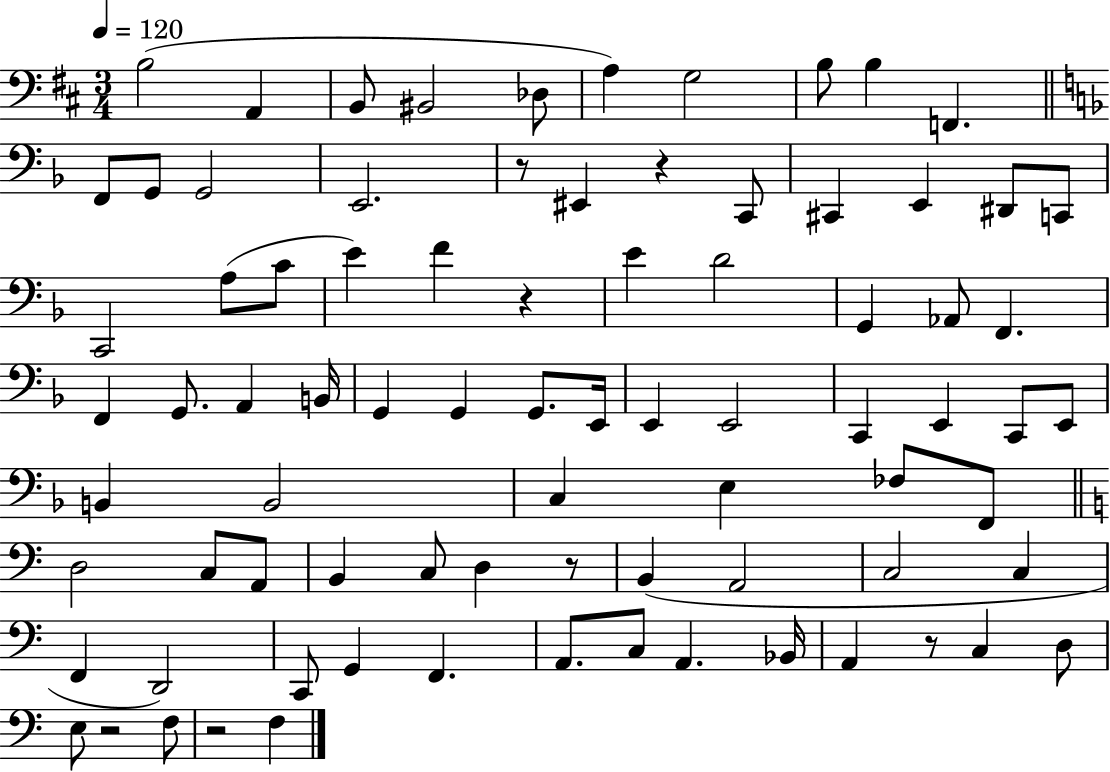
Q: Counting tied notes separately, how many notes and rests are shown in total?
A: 82